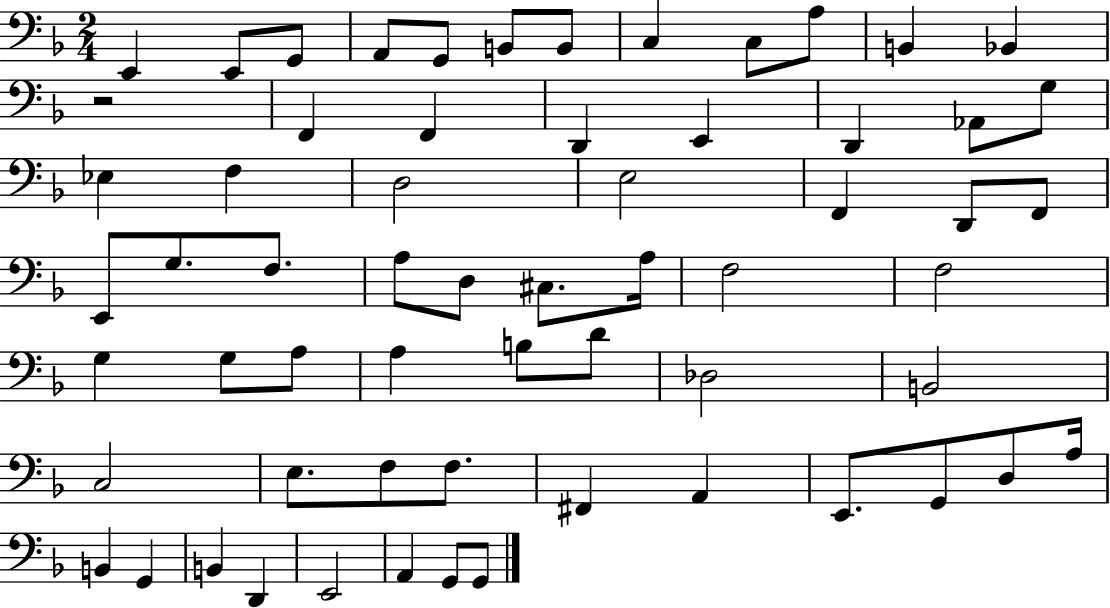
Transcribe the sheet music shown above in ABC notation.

X:1
T:
M:2/4
L:1/8
K:F clef=bass
E,,2 E,, G,, | A,, G,, =B,, =B,, | C,2 C, A, | =B,,2 _B,,2 |
z4 | F,,2 F,,2 | D,,2 E,,2 | D,,2 _A,, G, |
_E,2 F,2 | D,4 | E,4 | F,,2 D,, F,, |
E,, G,3/2 F,3/2 | A, D, ^C,3/2 A,/2 | F,4 | F,4 |
G,2 G, A, | A,2 =B, D | _D,4 | =B,,4 |
C,4 | E,3/2 F, F,3/2 | ^F,,2 A,,2 | E,,3/2 G,, D, A,/2 |
=B,,2 G,,2 | =B,,2 D,,2 | E,,4 | A,,2 G,, G,, |]